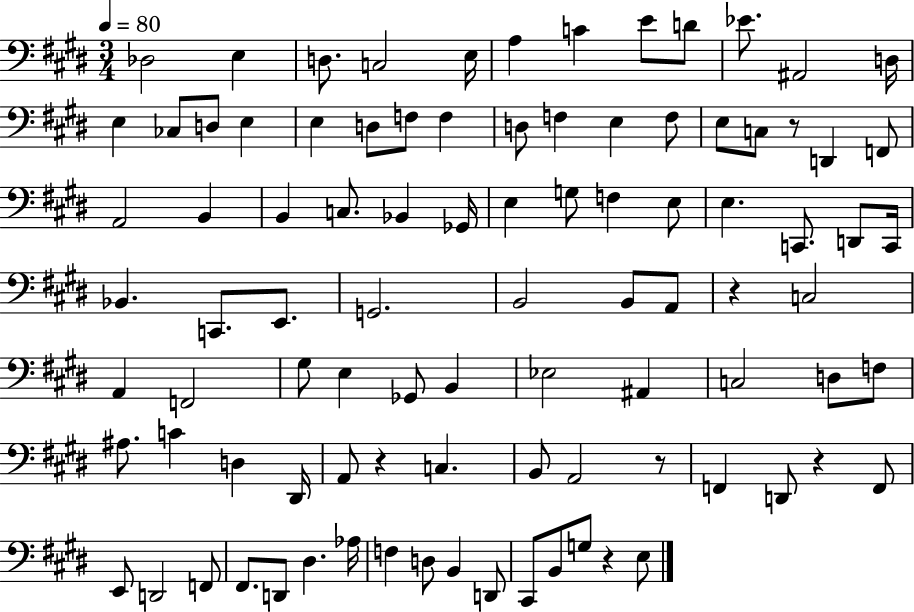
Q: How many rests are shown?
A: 6